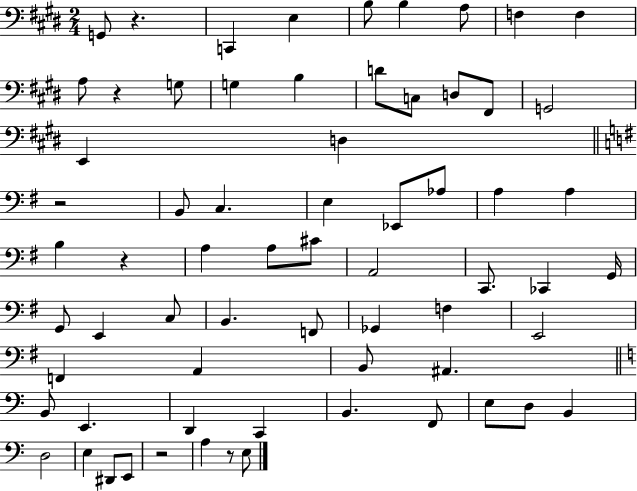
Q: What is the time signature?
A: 2/4